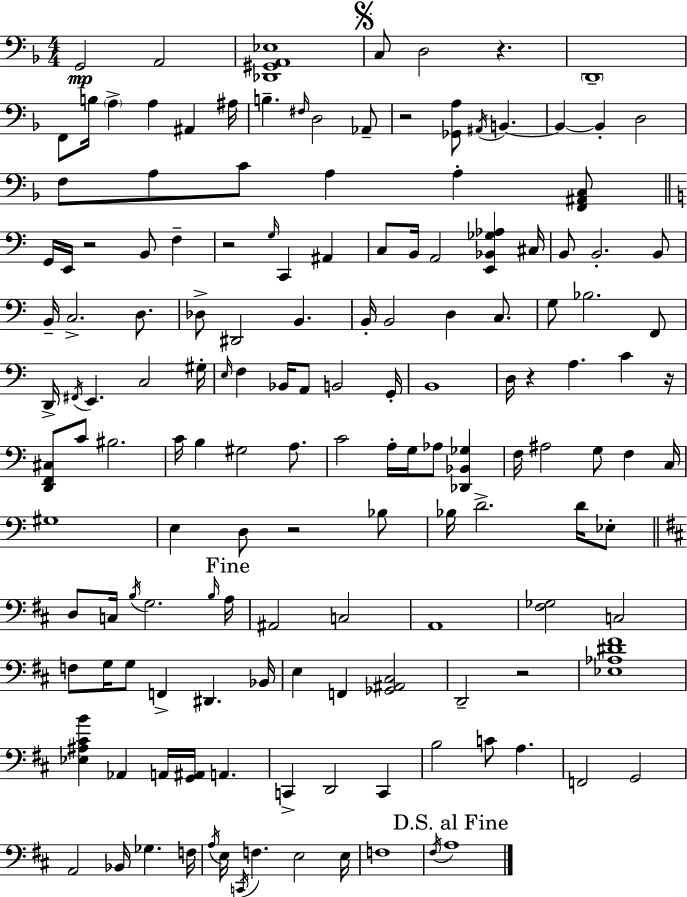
G2/h A2/h [Db2,G#2,A2,Eb3]/w C3/e D3/h R/q. D2/w F2/e B3/s A3/q A3/q A#2/q A#3/s B3/q. {F#3/s} D3/h Ab2/e R/h [Gb2,A3]/e {A#2/s} B2/q. B2/q B2/q D3/h F3/e A3/e C4/e A3/q A3/q [F2,A#2,C3]/e G2/s E2/s R/h B2/e F3/q R/h {G3/s} C2/q A#2/q C3/e B2/s A2/h [E2,Bb2,Gb3,Ab3]/q C#3/s B2/e B2/h. B2/e B2/s C3/h. D3/e. Db3/e D#2/h B2/q. B2/s B2/h D3/q C3/e. G3/e Bb3/h. F2/e D2/s {F#2/s} E2/q. C3/h G#3/s {E3/s} F3/q Bb2/s A2/e B2/h G2/s B2/w D3/s R/q A3/q. C4/q R/s [D2,F2,C#3]/e C4/e B#3/h. C4/s B3/q G#3/h A3/e. C4/h A3/s G3/s Ab3/e [Db2,Bb2,Gb3]/q F3/s A#3/h G3/e F3/q C3/s G#3/w E3/q D3/e R/h Bb3/e Bb3/s D4/h. D4/s Eb3/e D3/e C3/s {B3/s} G3/h. {B3/s} A3/s A#2/h C3/h A2/w [F#3,Gb3]/h C3/h F3/e G3/s G3/e F2/q D#2/q. Bb2/s E3/q F2/q [Gb2,A#2,C#3]/h D2/h R/h [Eb3,Ab3,D#4,F#4]/w [Eb3,A#3,C#4,B4]/q Ab2/q A2/s [G2,A#2]/s A2/q. C2/q D2/h C2/q B3/h C4/e A3/q. F2/h G2/h A2/h Bb2/s Gb3/q. F3/s {A3/s} E3/s {C2/s} F3/q. E3/h E3/s F3/w {F#3/s} A3/w